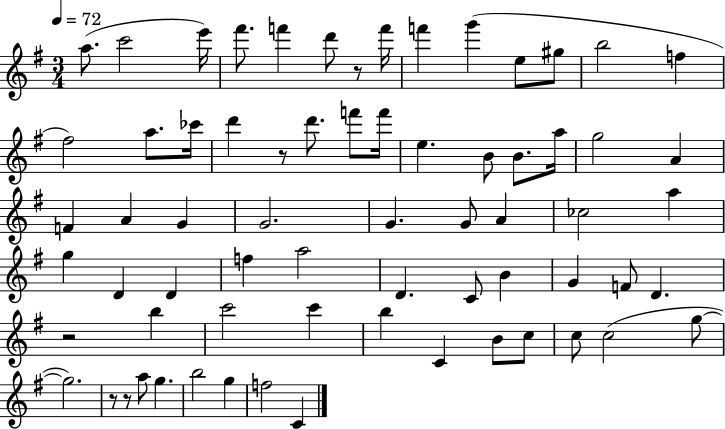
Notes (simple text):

A5/e. C6/h E6/s F#6/e. F6/q D6/e R/e F6/s F6/q G6/q E5/e G#5/e B5/h F5/q F#5/h A5/e. Cb6/s D6/q R/e D6/e. F6/e F6/s E5/q. B4/e B4/e. A5/s G5/h A4/q F4/q A4/q G4/q G4/h. G4/q. G4/e A4/q Cb5/h A5/q G5/q D4/q D4/q F5/q A5/h D4/q. C4/e B4/q G4/q F4/e D4/q. R/h B5/q C6/h C6/q B5/q C4/q B4/e C5/e C5/e C5/h G5/e G5/h. R/e R/e A5/e G5/q. B5/h G5/q F5/h C4/q